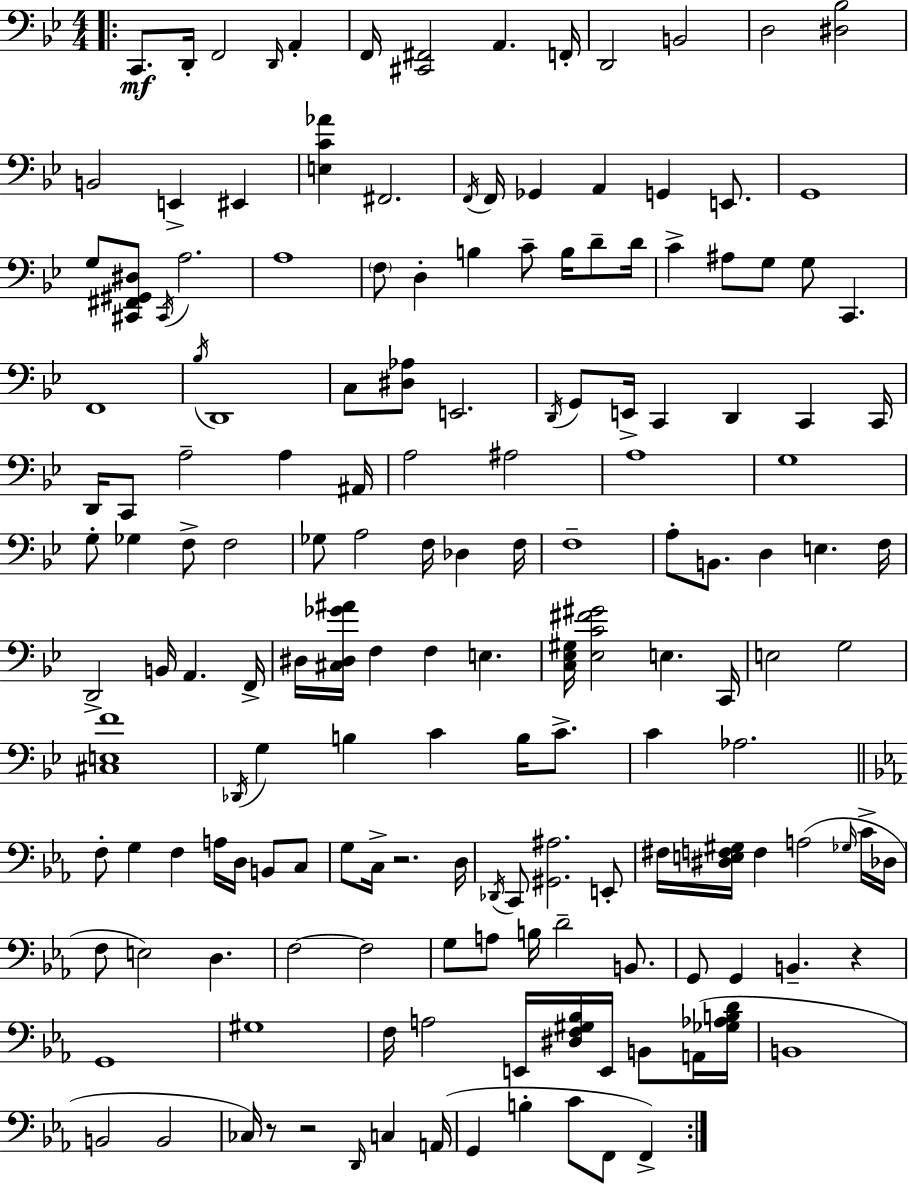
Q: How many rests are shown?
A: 4